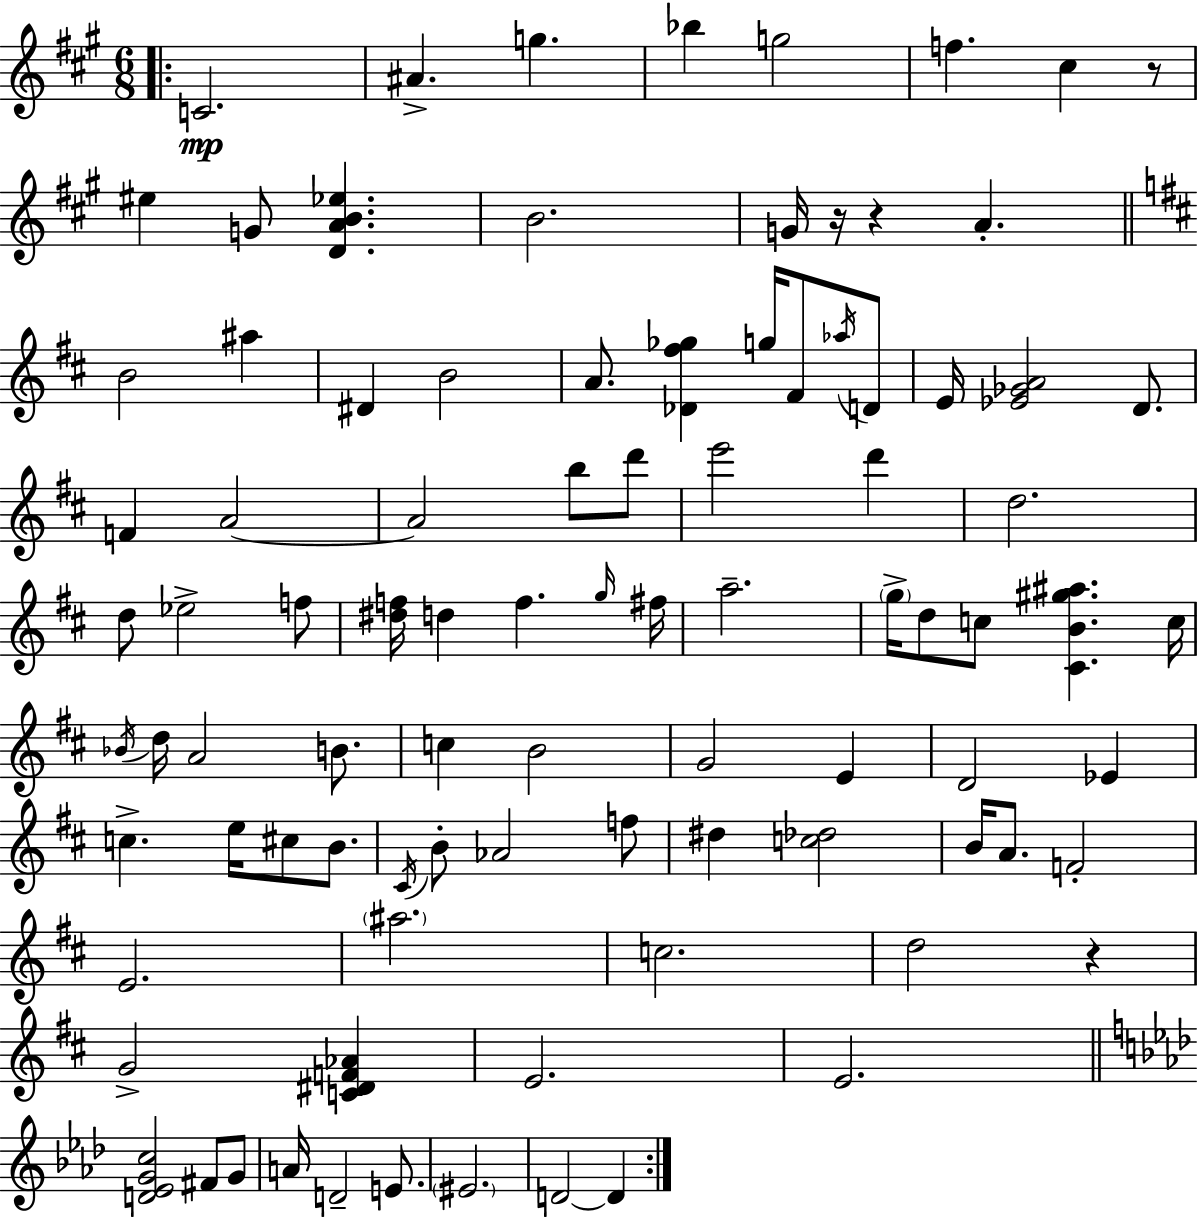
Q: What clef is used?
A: treble